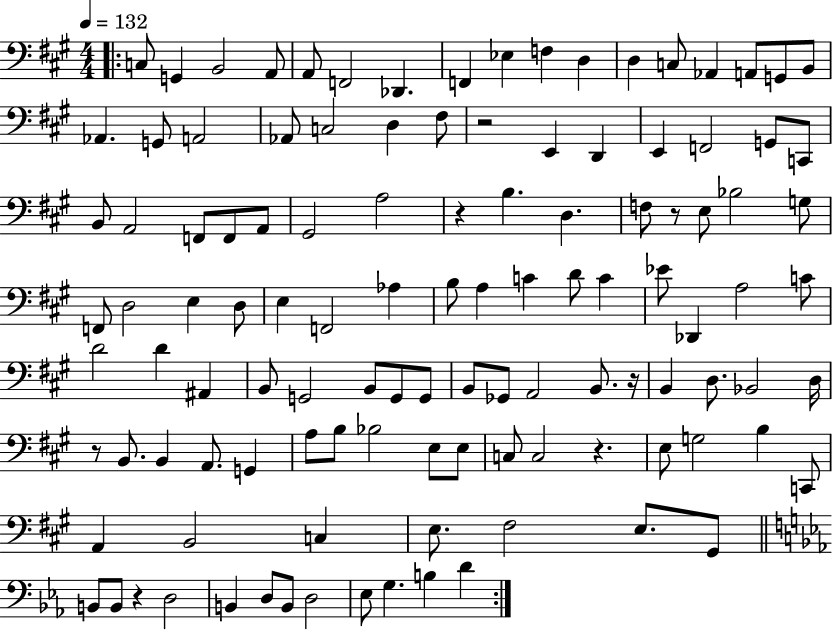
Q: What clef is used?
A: bass